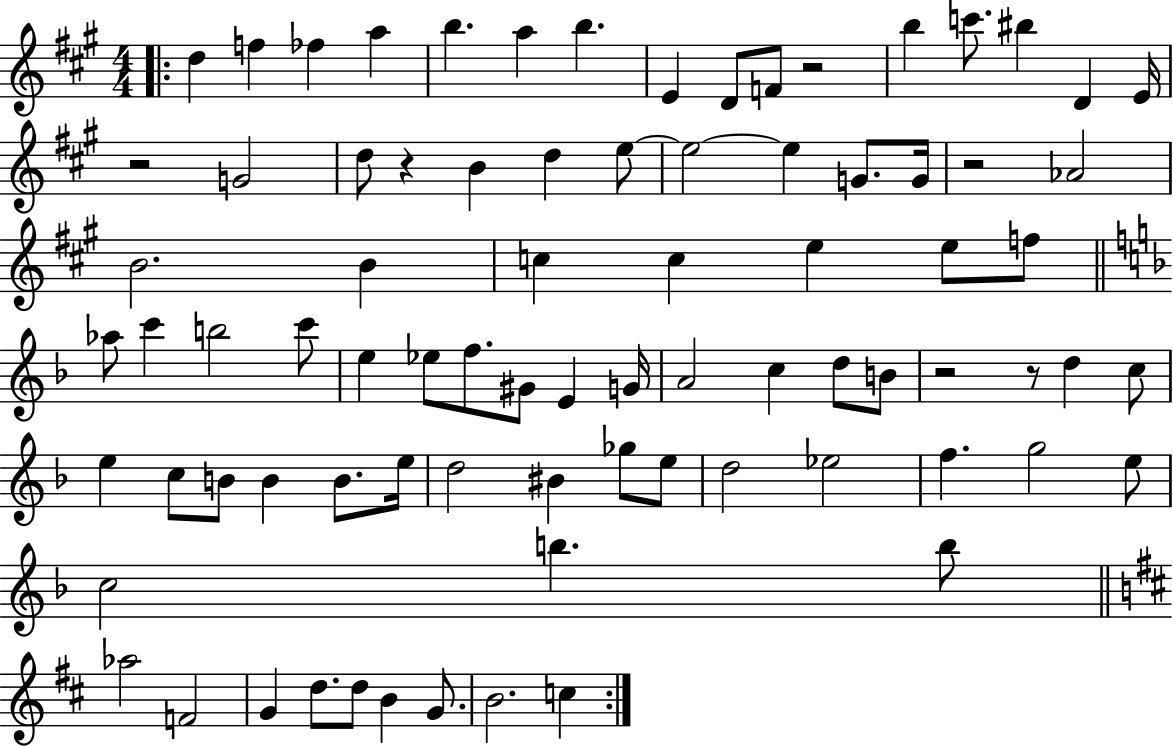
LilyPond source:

{
  \clef treble
  \numericTimeSignature
  \time 4/4
  \key a \major
  \repeat volta 2 { \bar ".|:" d''4 f''4 fes''4 a''4 | b''4. a''4 b''4. | e'4 d'8 f'8 r2 | b''4 c'''8. bis''4 d'4 e'16 | \break r2 g'2 | d''8 r4 b'4 d''4 e''8~ | e''2~ e''4 g'8. g'16 | r2 aes'2 | \break b'2. b'4 | c''4 c''4 e''4 e''8 f''8 | \bar "||" \break \key f \major aes''8 c'''4 b''2 c'''8 | e''4 ees''8 f''8. gis'8 e'4 g'16 | a'2 c''4 d''8 b'8 | r2 r8 d''4 c''8 | \break e''4 c''8 b'8 b'4 b'8. e''16 | d''2 bis'4 ges''8 e''8 | d''2 ees''2 | f''4. g''2 e''8 | \break c''2 b''4. b''8 | \bar "||" \break \key d \major aes''2 f'2 | g'4 d''8. d''8 b'4 g'8. | b'2. c''4 | }
}